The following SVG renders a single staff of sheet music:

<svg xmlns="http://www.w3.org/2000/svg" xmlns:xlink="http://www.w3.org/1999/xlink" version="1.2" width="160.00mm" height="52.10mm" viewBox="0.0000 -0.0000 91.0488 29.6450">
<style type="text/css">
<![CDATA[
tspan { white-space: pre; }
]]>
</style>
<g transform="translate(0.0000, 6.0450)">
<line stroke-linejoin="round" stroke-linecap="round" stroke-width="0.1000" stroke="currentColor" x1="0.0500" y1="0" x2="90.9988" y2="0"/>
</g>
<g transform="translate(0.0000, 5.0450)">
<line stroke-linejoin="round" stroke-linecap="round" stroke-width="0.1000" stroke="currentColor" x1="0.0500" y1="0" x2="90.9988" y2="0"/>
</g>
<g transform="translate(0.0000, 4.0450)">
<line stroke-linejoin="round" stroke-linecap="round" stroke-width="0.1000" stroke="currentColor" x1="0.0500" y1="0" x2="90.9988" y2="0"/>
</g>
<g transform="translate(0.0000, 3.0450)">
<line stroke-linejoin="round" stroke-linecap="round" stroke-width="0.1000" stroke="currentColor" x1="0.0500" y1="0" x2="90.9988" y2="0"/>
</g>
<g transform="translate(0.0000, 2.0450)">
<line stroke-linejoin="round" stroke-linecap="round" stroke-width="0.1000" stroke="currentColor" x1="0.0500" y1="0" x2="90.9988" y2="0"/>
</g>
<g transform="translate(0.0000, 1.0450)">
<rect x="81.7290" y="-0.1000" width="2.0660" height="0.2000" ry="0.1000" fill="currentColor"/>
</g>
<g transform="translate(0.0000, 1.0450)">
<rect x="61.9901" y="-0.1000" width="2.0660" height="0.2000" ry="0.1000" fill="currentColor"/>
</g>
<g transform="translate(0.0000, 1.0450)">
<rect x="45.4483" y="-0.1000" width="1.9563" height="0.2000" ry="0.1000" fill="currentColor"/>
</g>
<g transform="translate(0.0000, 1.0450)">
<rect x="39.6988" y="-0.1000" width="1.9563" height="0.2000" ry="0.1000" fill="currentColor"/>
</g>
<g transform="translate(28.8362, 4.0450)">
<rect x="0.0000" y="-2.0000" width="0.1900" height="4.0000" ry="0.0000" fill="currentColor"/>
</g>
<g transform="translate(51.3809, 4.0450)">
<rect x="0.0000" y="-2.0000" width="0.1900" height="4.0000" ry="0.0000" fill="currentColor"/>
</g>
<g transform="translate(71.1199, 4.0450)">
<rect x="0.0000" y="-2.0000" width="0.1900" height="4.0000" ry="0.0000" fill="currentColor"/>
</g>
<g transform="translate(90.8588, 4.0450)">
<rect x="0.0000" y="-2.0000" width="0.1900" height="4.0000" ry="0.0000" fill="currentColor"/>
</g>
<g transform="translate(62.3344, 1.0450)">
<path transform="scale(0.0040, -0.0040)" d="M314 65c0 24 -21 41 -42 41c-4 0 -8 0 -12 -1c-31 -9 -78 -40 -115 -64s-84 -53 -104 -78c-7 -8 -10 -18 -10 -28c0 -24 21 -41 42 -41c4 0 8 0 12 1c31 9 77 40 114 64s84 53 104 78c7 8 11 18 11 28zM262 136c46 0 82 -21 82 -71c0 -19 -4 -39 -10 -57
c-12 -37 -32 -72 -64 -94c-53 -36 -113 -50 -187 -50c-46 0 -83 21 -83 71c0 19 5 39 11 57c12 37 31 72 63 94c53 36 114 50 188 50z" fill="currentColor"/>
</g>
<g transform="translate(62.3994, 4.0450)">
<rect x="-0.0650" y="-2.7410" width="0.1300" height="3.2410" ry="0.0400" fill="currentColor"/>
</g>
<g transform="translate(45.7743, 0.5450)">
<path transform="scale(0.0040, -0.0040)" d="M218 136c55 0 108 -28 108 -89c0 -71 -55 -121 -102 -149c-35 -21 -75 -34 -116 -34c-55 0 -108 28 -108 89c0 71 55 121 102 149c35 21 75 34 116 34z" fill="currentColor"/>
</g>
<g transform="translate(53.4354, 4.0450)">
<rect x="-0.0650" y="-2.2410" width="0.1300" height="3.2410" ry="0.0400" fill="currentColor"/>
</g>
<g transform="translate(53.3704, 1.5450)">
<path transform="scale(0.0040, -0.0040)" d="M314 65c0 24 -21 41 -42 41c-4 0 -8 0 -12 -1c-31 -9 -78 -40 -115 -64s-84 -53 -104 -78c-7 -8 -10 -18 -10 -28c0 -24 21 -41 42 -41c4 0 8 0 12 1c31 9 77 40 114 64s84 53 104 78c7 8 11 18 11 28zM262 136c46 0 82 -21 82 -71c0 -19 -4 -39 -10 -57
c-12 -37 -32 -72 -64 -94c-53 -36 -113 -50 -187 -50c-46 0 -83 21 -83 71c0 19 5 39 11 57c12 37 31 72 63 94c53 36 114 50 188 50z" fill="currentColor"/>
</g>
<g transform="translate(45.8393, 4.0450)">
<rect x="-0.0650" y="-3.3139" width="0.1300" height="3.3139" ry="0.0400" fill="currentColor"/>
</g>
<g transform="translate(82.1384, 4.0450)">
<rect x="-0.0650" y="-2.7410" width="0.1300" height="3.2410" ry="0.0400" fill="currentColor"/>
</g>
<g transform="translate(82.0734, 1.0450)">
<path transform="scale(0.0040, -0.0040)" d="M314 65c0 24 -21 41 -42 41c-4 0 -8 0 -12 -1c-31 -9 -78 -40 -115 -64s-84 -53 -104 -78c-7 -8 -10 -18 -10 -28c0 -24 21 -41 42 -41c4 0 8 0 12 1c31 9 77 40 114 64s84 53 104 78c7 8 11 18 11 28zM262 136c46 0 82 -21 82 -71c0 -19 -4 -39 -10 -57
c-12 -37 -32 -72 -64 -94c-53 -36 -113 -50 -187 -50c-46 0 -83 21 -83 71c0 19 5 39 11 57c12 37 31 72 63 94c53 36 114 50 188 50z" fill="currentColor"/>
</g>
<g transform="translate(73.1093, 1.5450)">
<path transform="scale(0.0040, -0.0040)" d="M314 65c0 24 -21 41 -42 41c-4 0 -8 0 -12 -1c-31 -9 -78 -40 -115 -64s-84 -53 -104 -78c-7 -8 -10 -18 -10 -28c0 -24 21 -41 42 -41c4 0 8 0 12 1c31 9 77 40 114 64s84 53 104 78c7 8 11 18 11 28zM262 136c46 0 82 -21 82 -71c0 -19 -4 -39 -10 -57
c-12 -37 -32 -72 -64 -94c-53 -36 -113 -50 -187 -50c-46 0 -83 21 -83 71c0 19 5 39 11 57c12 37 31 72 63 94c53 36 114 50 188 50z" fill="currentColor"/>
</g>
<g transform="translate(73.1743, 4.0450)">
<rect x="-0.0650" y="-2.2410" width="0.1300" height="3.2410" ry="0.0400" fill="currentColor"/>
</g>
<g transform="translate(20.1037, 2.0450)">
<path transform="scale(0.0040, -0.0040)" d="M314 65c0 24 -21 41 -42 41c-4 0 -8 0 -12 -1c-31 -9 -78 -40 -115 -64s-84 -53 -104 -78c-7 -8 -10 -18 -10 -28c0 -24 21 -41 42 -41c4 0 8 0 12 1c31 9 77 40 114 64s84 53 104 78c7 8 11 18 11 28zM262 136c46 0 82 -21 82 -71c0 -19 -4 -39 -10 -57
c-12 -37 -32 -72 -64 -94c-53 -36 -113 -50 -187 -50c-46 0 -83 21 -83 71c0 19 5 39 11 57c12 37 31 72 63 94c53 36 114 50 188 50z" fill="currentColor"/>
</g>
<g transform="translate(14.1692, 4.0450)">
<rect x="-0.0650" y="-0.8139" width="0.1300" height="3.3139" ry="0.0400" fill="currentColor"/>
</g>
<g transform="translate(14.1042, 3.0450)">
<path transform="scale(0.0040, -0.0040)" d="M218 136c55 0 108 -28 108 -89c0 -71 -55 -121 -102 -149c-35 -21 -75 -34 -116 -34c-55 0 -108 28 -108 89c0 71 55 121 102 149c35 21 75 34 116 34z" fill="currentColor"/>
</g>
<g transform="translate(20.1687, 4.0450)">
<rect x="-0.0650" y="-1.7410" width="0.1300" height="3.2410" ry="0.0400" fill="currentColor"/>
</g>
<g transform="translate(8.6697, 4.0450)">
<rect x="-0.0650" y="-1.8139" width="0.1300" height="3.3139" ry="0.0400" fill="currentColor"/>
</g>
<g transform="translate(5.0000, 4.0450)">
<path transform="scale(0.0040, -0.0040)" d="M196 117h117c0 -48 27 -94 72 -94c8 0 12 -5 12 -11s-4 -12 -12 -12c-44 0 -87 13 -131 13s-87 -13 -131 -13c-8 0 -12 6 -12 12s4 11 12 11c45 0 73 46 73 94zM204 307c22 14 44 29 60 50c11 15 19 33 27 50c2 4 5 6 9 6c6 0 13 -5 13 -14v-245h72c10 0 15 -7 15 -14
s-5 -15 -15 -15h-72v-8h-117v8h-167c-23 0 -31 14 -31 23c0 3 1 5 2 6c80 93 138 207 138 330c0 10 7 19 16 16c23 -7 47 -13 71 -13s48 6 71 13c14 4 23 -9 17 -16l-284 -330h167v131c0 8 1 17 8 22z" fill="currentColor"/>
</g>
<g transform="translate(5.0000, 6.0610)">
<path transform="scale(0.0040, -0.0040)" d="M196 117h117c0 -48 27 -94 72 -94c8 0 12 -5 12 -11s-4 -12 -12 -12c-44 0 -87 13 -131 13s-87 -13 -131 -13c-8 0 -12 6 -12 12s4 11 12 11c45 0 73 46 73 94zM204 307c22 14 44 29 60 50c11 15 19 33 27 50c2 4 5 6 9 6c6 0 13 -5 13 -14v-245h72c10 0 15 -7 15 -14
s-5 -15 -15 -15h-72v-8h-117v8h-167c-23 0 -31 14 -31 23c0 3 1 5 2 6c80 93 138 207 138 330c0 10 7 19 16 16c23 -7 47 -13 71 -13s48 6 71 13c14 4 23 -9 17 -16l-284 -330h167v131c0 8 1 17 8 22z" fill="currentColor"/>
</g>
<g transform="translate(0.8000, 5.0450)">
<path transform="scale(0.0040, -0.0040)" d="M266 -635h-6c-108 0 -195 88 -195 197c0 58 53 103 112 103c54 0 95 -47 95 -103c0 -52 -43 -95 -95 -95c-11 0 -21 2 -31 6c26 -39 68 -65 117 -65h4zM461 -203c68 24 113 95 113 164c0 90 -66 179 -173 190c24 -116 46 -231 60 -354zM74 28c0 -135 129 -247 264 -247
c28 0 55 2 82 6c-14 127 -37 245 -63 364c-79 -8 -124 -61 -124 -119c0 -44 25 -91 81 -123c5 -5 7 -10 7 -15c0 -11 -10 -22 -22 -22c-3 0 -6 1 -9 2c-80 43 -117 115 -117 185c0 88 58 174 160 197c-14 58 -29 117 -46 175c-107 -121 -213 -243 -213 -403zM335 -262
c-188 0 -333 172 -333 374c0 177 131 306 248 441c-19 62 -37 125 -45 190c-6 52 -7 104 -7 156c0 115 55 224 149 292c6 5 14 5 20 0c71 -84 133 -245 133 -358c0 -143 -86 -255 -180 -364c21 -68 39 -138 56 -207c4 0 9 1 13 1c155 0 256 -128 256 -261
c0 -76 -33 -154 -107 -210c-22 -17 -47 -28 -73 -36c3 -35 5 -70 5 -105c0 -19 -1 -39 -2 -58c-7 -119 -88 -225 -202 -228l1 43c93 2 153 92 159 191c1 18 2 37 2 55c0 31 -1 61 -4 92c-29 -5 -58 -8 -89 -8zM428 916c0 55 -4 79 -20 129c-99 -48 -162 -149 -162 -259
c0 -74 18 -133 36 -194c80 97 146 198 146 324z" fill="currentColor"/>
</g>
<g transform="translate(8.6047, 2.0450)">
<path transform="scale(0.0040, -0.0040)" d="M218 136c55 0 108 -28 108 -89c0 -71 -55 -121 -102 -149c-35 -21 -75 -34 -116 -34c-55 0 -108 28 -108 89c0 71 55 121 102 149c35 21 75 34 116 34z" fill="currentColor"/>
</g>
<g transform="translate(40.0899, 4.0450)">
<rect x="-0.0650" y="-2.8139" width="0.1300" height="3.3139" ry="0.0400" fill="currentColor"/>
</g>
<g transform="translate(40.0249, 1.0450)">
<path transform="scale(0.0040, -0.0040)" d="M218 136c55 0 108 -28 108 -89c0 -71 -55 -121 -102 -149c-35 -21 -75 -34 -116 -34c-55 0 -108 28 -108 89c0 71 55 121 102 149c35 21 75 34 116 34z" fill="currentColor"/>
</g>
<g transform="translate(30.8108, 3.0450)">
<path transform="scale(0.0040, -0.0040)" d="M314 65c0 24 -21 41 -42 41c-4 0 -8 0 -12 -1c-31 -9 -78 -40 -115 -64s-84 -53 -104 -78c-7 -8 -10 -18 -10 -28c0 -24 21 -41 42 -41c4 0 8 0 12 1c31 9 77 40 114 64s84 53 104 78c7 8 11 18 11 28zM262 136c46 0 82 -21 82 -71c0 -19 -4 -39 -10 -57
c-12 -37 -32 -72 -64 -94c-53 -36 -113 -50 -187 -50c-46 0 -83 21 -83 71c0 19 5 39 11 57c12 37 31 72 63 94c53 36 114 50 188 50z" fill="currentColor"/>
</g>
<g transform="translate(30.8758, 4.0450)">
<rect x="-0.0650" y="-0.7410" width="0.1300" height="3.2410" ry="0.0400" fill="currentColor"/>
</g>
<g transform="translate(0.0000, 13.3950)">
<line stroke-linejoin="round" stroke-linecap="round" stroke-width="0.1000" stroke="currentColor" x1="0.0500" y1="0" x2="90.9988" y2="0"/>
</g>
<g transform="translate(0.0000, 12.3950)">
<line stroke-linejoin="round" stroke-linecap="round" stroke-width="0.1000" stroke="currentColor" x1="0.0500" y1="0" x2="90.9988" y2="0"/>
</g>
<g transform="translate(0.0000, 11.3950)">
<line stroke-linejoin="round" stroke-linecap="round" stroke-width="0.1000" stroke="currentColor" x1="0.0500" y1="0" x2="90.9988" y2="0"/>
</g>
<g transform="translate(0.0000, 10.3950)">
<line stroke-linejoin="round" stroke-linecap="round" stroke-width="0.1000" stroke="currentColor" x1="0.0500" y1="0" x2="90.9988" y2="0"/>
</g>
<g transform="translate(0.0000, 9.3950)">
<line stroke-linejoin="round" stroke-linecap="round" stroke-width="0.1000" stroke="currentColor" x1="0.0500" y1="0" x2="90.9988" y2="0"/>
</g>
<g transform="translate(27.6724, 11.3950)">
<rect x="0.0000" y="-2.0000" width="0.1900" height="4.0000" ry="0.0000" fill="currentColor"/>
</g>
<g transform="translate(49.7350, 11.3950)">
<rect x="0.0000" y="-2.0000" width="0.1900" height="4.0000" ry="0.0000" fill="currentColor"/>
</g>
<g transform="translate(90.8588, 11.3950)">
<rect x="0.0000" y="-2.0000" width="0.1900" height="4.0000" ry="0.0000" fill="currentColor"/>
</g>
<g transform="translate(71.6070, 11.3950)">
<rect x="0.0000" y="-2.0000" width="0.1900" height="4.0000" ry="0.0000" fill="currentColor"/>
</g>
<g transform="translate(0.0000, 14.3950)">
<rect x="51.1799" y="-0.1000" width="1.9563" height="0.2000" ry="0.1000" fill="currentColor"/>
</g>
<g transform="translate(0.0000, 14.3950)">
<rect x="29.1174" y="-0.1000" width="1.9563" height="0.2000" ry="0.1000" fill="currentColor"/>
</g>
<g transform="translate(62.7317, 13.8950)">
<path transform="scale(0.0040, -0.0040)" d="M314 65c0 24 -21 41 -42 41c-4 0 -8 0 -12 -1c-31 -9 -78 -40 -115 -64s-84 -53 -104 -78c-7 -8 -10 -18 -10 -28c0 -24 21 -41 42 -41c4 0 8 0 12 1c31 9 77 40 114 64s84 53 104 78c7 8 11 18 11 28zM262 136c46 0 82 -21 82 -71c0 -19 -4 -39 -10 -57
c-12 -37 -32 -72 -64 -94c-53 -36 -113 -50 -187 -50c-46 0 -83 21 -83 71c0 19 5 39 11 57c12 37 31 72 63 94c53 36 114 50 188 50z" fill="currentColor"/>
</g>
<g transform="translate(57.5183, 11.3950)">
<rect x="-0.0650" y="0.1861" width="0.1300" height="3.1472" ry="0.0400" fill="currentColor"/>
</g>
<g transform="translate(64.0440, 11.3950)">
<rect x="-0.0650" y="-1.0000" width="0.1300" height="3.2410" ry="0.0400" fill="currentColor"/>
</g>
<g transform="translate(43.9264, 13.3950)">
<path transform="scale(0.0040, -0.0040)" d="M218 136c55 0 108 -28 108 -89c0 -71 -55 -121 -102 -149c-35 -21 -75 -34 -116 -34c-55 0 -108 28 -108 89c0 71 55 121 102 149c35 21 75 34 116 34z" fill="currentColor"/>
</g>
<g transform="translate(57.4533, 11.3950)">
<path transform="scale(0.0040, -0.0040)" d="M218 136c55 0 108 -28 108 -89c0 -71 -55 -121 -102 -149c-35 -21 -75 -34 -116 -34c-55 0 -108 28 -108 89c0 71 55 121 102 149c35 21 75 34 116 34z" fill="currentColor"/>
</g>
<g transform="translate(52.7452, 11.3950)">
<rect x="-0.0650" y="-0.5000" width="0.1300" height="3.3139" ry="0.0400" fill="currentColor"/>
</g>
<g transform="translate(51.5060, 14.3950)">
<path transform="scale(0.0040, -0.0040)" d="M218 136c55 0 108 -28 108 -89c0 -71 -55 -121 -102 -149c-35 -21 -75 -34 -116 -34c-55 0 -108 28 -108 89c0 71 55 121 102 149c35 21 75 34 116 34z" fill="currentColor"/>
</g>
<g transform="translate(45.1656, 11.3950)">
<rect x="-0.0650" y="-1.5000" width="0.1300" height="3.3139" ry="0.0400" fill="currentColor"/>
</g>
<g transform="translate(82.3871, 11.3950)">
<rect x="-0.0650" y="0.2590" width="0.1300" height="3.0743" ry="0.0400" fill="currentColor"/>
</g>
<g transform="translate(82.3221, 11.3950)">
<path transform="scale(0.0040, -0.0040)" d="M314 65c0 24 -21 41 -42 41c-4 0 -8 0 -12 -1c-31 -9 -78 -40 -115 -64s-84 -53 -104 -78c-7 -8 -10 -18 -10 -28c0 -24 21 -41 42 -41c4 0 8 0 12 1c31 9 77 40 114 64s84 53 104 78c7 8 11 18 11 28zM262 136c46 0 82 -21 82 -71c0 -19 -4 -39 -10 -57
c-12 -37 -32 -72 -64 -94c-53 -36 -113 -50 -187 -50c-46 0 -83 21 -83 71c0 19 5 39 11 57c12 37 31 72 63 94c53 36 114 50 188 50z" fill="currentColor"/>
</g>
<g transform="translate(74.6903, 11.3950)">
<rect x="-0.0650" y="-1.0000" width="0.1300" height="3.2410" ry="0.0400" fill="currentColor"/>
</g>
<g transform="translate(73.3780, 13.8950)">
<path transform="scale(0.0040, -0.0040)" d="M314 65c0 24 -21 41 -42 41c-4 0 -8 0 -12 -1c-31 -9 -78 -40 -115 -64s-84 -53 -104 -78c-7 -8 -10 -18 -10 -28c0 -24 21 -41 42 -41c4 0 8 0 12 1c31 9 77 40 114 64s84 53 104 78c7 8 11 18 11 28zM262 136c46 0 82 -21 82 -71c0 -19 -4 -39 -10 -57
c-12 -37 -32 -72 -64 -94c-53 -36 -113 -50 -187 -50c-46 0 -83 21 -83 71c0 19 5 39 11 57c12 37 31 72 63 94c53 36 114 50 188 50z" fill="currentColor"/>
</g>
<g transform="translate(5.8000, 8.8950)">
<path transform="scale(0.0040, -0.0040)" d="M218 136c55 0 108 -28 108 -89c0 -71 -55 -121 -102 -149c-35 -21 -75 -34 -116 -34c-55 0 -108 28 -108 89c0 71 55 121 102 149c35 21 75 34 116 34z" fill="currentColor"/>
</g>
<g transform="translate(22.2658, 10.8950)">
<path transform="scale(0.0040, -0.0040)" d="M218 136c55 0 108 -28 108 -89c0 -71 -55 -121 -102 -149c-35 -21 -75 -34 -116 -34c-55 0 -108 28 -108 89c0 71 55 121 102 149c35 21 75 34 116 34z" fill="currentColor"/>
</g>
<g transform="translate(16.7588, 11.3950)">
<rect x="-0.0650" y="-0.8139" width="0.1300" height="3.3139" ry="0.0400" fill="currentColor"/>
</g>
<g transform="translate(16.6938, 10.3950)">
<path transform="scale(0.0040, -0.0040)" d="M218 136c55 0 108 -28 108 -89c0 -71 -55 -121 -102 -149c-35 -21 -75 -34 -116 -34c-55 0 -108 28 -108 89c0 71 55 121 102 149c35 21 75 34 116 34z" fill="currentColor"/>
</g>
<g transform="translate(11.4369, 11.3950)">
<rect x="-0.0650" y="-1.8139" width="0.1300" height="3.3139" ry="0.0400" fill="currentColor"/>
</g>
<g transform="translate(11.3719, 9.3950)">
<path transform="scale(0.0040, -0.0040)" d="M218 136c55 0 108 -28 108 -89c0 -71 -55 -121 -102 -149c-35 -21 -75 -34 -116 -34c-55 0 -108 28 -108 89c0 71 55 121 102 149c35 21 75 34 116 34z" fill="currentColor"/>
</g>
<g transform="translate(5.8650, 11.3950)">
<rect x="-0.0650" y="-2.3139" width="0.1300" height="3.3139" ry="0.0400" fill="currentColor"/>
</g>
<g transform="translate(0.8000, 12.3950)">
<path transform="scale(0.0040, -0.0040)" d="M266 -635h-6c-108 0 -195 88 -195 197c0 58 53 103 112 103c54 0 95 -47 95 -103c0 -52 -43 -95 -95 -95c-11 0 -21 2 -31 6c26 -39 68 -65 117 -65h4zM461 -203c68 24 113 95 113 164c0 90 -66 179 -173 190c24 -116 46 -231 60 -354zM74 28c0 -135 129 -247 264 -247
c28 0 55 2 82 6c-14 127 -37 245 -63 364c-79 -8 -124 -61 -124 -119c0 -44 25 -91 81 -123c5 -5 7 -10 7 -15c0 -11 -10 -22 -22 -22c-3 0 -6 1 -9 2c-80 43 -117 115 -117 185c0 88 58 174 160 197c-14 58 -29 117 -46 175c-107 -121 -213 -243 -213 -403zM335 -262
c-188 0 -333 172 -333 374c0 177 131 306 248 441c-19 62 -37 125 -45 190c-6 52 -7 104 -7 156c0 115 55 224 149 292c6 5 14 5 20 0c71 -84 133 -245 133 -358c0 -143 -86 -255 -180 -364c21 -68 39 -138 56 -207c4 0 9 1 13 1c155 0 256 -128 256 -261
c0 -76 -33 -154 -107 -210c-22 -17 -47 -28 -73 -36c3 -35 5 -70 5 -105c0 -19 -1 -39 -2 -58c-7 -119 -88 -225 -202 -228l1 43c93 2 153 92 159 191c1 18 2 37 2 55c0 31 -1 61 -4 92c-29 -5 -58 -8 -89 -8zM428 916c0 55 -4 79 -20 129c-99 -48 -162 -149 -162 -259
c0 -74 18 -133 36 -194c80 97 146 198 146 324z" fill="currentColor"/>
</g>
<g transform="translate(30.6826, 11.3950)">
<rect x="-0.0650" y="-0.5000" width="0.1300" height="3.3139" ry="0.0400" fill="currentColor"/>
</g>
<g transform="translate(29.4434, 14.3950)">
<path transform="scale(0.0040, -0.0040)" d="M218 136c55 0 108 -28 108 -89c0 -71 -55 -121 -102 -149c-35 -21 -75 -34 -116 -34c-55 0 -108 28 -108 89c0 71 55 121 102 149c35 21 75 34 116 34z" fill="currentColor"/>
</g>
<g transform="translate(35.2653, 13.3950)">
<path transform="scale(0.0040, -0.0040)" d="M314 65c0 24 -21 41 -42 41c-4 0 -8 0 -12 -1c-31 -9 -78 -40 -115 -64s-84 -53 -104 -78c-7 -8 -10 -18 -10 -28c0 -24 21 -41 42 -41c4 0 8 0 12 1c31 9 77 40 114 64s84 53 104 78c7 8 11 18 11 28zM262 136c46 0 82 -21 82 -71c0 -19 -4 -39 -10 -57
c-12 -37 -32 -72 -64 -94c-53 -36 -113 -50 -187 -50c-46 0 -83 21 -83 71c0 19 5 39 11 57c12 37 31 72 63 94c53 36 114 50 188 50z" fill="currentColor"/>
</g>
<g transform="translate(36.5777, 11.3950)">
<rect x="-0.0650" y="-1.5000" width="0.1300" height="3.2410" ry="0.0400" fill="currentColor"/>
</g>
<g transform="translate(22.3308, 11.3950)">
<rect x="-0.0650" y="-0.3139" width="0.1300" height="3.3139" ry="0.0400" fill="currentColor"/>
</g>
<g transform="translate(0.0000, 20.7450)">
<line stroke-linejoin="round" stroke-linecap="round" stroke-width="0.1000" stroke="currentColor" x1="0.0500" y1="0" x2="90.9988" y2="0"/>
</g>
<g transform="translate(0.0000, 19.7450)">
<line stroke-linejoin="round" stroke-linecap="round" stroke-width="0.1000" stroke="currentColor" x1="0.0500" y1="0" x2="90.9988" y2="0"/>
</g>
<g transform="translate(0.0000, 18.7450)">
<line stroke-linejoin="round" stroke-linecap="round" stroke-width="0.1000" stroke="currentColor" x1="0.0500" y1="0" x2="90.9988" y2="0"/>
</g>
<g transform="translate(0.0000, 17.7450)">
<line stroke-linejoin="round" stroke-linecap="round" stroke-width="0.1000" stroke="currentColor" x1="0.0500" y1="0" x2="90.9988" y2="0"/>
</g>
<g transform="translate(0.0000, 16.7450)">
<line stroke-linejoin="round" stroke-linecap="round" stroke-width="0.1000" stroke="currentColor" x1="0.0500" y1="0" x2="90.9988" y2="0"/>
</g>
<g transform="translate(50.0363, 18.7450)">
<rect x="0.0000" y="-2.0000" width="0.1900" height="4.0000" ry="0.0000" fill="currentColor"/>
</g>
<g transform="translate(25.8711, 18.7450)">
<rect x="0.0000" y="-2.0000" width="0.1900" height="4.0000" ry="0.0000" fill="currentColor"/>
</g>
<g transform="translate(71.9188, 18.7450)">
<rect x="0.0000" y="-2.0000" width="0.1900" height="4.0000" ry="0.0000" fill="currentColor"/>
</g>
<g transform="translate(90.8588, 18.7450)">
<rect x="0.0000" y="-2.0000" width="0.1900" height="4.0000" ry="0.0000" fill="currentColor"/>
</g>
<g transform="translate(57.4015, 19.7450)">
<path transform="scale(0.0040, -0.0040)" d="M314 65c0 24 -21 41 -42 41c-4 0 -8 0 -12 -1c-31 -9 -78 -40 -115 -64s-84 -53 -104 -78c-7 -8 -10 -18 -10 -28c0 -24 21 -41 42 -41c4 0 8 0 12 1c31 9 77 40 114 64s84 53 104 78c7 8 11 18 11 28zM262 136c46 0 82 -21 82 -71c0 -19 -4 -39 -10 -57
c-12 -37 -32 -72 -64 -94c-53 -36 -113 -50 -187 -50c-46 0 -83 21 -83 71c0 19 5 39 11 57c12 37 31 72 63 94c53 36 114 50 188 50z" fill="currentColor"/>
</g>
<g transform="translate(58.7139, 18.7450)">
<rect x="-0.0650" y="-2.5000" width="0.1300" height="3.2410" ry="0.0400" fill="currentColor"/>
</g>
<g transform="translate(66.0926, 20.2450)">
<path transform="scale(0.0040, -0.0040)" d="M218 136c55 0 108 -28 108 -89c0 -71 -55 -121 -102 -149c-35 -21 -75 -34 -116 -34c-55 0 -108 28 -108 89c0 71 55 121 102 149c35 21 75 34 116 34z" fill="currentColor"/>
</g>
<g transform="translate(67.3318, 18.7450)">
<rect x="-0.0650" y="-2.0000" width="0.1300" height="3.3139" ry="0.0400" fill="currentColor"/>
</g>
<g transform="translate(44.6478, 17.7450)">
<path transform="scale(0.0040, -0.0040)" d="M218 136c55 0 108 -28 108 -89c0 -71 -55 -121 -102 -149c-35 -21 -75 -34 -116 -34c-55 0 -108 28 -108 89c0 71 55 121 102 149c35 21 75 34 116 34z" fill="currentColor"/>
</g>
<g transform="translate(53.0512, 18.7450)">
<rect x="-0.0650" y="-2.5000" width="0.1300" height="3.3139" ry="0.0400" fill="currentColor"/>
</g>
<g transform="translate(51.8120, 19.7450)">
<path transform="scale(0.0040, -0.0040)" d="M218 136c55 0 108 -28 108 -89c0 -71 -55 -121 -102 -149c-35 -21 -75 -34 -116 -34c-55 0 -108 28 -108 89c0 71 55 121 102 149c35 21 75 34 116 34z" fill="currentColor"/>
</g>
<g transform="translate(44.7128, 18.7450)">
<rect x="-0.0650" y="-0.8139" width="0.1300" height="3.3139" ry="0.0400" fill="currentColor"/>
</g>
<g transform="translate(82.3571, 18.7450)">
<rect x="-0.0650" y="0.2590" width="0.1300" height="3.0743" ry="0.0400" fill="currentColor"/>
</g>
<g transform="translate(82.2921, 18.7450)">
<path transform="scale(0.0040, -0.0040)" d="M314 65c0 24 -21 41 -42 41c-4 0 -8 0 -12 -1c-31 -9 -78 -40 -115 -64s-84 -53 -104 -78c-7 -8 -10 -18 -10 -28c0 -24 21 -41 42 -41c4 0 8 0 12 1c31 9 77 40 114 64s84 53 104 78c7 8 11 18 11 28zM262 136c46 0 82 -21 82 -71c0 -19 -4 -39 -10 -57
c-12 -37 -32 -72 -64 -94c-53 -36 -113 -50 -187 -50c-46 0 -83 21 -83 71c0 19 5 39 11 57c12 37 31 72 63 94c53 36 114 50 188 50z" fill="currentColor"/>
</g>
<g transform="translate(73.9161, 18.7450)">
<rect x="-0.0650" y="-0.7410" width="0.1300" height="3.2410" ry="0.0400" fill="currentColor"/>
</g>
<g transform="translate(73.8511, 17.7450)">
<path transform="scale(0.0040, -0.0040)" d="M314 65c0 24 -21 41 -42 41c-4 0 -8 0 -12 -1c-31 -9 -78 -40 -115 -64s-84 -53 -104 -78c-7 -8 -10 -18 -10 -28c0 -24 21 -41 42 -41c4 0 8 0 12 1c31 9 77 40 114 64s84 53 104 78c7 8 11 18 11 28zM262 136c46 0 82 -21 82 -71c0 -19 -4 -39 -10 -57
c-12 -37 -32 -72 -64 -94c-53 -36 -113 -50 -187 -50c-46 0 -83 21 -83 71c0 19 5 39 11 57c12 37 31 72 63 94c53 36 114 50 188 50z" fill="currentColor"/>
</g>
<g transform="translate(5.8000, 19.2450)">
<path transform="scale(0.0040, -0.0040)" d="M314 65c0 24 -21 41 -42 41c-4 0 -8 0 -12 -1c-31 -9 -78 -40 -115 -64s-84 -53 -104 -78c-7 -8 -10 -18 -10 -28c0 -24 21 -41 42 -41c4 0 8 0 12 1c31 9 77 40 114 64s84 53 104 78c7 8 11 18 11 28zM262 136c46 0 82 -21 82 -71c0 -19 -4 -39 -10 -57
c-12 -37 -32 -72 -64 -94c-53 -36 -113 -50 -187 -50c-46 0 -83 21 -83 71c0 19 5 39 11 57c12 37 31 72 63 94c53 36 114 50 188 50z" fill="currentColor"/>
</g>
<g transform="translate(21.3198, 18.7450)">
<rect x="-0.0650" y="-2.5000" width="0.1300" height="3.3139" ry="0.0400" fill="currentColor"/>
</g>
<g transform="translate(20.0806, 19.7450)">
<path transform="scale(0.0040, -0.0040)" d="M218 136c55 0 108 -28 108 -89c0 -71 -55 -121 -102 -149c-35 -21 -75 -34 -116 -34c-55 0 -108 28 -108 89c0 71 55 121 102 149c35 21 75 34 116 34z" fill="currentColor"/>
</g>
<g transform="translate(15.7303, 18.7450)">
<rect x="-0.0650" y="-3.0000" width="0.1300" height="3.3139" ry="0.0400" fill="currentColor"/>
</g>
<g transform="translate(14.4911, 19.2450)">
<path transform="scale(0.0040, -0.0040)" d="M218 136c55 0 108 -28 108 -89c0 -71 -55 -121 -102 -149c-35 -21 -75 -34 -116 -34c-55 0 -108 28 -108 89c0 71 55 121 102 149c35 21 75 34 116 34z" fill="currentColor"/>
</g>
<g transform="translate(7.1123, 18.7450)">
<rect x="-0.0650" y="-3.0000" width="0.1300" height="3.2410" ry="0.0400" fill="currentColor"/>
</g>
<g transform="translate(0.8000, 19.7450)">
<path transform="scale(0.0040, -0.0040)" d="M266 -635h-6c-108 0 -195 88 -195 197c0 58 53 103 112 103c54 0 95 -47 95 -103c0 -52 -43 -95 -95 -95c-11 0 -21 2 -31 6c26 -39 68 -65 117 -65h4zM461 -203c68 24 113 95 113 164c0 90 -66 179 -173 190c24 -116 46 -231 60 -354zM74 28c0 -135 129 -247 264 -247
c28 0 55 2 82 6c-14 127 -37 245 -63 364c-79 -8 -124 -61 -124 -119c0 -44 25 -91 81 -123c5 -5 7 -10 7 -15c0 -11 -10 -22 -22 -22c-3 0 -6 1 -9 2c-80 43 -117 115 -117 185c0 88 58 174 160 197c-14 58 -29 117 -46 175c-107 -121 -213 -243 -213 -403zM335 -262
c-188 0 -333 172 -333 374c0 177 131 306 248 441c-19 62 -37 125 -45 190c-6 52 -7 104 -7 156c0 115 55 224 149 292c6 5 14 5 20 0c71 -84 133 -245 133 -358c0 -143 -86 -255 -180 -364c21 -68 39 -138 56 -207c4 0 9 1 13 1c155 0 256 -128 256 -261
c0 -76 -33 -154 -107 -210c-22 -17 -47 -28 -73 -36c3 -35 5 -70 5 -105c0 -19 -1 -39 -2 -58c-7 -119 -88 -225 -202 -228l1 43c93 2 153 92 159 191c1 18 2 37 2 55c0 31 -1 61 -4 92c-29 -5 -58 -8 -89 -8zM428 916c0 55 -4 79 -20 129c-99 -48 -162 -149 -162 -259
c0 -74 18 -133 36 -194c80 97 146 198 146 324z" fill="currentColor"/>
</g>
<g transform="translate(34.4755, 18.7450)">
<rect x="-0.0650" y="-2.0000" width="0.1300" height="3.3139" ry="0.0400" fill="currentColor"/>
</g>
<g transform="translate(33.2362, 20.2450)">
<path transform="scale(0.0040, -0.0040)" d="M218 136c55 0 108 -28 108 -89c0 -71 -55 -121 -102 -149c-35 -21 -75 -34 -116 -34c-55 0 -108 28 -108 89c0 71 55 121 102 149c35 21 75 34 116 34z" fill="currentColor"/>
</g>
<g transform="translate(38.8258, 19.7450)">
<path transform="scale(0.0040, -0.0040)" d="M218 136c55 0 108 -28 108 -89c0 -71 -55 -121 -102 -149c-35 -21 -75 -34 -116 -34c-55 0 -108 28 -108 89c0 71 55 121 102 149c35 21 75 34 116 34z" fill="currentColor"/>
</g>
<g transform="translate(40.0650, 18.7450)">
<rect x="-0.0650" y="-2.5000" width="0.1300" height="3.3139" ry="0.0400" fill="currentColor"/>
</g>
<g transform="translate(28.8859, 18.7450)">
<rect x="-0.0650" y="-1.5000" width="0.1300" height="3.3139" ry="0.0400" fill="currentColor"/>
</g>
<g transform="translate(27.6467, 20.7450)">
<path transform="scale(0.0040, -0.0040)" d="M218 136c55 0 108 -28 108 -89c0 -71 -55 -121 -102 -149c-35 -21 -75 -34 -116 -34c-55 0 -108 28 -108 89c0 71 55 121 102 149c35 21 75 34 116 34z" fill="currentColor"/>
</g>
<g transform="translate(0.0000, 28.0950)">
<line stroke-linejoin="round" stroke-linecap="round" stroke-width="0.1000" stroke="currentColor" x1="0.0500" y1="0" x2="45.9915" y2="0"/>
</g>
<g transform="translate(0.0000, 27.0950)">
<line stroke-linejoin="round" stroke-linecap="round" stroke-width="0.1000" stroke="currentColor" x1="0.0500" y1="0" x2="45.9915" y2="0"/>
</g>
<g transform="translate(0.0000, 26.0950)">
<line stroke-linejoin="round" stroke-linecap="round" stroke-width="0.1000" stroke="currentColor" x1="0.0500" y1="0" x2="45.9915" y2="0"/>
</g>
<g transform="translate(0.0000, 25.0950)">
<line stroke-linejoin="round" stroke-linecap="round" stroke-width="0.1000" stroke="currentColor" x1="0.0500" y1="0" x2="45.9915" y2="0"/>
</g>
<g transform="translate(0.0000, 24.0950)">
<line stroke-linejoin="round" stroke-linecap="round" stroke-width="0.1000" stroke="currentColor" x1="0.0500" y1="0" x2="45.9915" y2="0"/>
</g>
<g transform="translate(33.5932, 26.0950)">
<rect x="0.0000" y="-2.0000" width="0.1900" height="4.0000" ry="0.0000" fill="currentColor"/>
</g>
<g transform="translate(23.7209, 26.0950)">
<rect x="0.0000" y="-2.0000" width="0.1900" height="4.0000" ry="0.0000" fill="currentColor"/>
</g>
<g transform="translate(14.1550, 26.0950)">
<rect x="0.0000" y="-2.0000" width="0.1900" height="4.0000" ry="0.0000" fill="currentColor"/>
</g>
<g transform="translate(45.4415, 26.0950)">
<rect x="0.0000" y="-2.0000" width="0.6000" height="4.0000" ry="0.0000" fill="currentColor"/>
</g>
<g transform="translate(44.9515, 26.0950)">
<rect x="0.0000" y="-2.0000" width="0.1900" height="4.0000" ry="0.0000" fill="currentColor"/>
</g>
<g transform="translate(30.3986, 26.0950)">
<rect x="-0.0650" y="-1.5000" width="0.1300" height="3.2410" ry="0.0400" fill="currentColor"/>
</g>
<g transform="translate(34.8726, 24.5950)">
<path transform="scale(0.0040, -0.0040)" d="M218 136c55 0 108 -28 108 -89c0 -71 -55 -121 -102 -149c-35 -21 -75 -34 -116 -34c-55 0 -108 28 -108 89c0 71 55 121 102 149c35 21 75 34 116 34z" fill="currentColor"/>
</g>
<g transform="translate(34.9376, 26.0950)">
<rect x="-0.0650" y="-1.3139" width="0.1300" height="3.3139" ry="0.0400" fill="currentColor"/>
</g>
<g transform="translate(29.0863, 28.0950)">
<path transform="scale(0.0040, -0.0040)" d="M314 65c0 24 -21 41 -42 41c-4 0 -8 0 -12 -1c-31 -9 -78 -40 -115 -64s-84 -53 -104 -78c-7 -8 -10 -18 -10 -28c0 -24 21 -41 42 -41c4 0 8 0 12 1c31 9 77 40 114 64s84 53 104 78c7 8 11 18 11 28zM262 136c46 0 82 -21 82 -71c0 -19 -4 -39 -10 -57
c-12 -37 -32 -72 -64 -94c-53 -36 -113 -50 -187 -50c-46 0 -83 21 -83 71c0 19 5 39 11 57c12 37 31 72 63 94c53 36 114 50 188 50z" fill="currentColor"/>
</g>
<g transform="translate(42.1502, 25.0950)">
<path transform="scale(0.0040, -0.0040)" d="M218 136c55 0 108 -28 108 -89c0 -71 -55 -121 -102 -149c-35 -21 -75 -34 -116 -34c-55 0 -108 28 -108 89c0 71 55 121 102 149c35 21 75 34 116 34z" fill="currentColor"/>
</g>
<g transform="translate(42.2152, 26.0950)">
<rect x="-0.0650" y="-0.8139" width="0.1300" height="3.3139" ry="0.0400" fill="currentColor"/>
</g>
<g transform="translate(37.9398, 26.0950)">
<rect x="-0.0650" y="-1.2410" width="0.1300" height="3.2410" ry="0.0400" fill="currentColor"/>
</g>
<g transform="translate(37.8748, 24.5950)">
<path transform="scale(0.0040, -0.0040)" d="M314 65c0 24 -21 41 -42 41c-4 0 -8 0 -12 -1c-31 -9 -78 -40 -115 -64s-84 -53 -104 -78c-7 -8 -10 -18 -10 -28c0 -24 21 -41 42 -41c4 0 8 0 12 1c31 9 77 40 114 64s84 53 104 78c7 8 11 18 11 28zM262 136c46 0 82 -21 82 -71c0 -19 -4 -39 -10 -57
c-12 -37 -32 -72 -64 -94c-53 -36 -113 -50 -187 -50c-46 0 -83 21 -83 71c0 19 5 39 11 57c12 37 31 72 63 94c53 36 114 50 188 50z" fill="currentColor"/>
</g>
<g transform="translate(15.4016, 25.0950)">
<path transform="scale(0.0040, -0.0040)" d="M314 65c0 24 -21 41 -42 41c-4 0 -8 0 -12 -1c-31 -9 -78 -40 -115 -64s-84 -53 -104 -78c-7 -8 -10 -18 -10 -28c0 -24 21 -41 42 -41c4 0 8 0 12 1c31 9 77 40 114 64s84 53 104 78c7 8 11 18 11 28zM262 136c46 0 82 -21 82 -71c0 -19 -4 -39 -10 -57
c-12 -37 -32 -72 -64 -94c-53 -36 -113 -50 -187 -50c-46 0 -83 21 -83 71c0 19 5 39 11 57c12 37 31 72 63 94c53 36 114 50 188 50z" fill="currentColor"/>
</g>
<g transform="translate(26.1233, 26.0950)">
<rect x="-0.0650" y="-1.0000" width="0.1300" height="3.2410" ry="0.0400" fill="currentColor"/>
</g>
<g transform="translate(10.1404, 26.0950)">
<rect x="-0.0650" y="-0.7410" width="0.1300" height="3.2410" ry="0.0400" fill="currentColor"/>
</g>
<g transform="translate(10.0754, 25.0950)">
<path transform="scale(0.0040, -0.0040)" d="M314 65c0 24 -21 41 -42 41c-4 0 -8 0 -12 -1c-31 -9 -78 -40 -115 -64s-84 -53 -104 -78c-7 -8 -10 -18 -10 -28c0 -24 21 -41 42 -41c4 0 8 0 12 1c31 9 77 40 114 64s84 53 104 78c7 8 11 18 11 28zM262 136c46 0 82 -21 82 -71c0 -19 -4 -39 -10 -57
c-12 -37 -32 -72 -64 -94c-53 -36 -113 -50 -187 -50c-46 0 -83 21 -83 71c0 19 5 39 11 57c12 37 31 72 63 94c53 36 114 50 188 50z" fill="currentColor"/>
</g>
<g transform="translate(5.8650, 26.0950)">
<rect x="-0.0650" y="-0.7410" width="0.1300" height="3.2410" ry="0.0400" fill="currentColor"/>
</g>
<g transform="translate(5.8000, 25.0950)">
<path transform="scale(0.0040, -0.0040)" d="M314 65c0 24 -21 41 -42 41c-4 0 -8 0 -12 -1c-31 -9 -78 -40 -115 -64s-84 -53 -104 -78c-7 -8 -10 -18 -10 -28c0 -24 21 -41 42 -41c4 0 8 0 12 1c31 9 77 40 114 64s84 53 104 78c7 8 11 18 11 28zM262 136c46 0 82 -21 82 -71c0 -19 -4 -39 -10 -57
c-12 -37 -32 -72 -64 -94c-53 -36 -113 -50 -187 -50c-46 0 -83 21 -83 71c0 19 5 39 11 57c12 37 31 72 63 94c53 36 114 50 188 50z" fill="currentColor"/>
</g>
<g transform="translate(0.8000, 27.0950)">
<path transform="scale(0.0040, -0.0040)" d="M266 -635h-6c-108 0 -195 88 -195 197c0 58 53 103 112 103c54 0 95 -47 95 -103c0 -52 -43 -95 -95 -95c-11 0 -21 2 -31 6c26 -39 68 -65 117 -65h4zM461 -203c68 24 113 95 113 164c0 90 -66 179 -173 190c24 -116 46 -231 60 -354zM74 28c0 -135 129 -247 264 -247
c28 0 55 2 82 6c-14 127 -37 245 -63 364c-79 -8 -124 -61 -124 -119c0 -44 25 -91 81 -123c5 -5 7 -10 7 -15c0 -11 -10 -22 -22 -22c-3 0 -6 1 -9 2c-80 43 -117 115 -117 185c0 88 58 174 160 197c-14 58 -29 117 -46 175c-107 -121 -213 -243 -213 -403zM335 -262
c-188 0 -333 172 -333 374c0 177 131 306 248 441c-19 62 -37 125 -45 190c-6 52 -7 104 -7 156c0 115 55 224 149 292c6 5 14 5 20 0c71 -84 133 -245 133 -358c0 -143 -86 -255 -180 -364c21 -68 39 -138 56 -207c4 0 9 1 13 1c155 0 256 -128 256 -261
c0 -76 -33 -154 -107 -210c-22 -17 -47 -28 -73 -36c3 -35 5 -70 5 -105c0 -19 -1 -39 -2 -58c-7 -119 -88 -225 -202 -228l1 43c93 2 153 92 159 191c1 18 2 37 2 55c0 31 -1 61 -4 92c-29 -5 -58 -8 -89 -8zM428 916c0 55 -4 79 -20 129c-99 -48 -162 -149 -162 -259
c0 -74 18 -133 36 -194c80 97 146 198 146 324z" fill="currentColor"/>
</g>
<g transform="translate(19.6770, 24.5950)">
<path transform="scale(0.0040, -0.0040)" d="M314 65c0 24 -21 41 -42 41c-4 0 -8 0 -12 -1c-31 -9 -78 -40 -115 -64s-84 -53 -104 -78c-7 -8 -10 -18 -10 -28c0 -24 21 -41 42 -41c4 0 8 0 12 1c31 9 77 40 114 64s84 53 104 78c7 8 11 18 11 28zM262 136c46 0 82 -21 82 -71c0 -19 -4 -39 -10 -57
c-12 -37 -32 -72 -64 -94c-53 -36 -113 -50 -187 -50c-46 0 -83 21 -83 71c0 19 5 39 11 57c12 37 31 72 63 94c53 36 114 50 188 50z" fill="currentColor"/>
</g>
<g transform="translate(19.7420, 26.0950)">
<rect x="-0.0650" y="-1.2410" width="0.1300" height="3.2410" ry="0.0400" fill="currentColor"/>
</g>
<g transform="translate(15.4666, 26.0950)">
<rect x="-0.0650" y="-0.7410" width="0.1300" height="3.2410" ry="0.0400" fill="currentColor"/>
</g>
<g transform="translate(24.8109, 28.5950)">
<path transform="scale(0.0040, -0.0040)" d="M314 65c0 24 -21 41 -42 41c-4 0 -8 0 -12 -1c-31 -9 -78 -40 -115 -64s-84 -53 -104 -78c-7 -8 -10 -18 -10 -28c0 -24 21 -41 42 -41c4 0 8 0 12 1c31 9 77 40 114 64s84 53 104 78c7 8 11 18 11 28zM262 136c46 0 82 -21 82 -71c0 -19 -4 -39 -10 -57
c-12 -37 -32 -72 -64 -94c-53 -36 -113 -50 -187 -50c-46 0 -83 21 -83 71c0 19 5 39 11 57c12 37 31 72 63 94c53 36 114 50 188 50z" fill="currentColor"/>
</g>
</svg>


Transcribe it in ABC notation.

X:1
T:
M:4/4
L:1/8
K:C
f2 d2 f4 | d4 a2 b2 | g4 a4 | g4 a4 |
g2 f2 d2 c2 | C2 E4 E2 | C2 B2 D4 | D4 B4 |
A4 A2 G2 | E2 F2 G2 d2 | G2 G4 F2 | d4 B4 |
d4 d4 | d4 e4 | D4 E4 | e2 e4 d2 |]